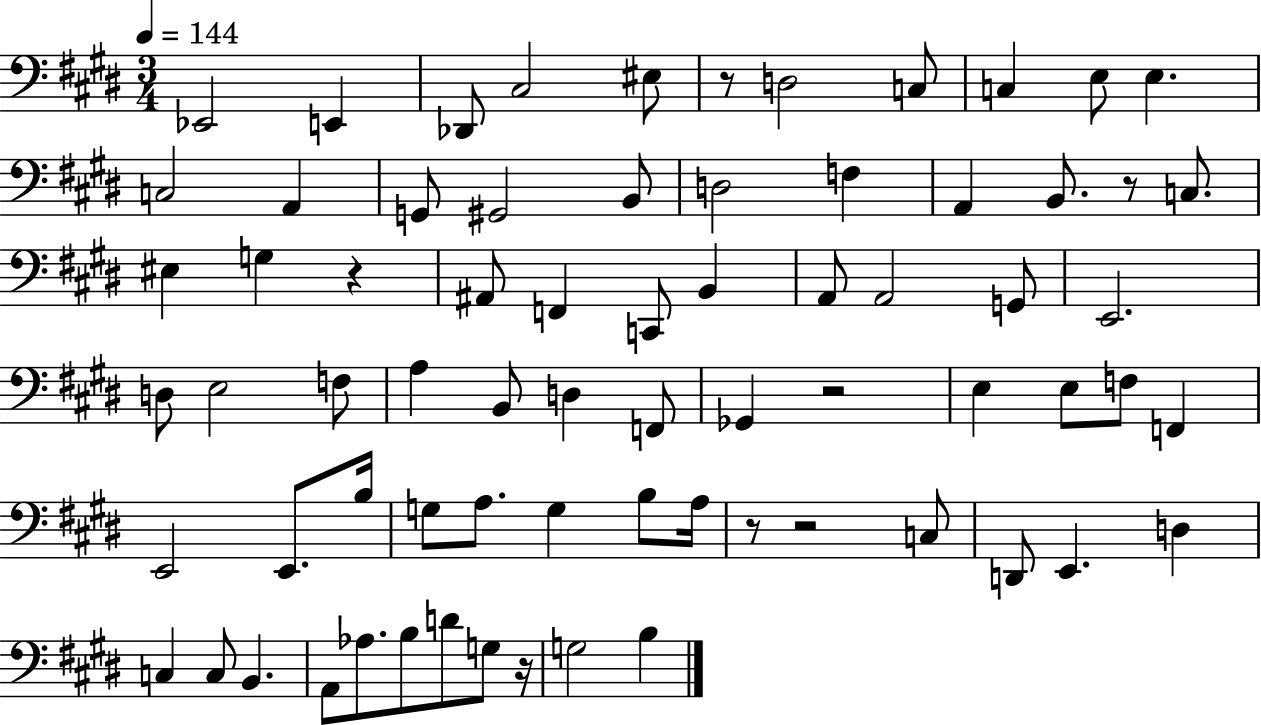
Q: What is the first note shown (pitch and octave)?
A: Eb2